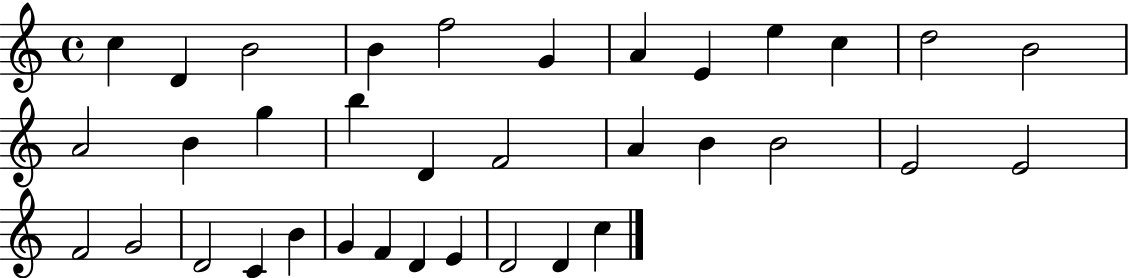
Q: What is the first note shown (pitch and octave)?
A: C5